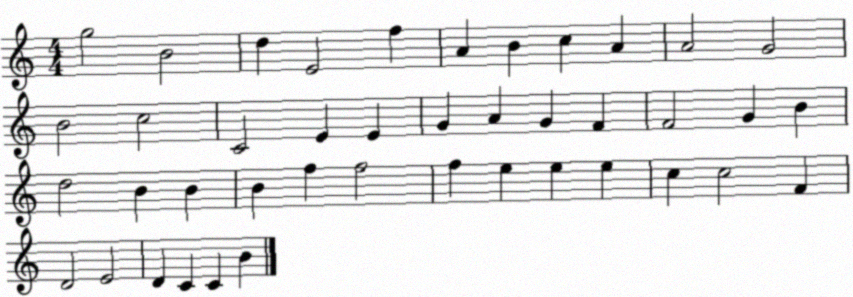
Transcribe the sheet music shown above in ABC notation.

X:1
T:
M:4/4
L:1/8
K:C
g4 B4 | d2 E4 f2 | A2 B2 c2 A2 | A4 G4 |
B4 c4 | C4 E2 E2 | G2 A2 G2 F2 | F4 G2 B2 |
d4 B2 B2 | B2 f2 f4 | f2 e2 e2 e2 | c2 c4 F2 |
D4 E4 | D2 C2 C2 B2 |]